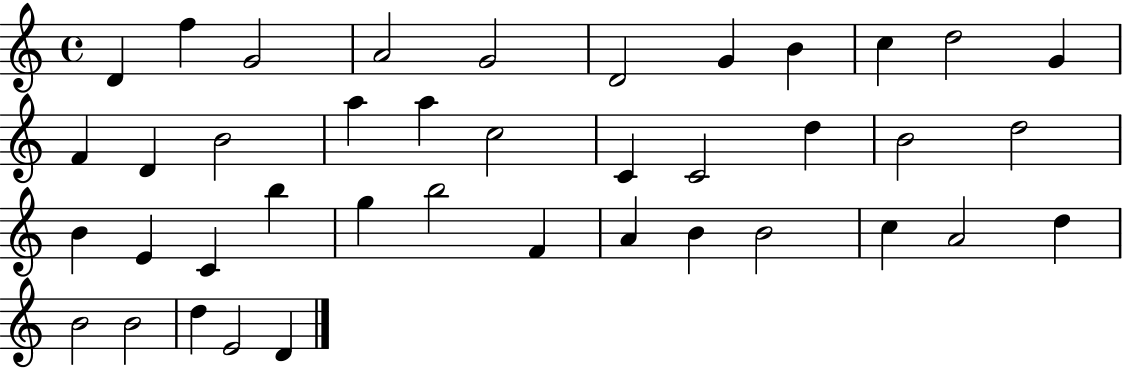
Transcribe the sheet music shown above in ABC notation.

X:1
T:
M:C
L:1/8
K:C
D2 f2 G4 | A4 G4 | D4 G2 B2 | c2 d4 G2 |
F2 D2 B4 | a2 a2 c4 | C2 C4 d2 | B4 d4 |
B2 E2 C2 b2 | g2 b4 F2 | A2 B2 B4 | c2 A4 d2 |
B4 B4 | d2 E4 D2 |]